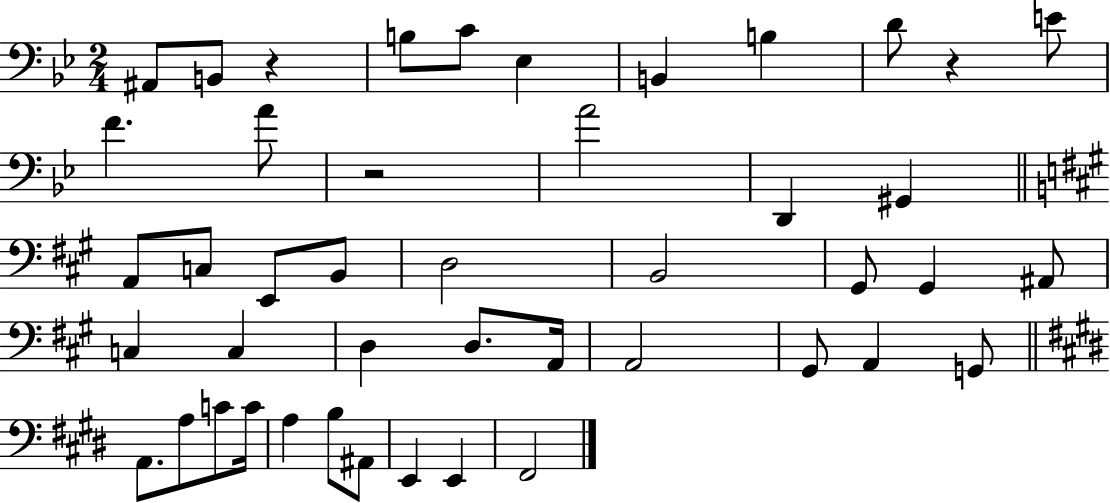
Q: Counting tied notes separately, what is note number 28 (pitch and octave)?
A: A2